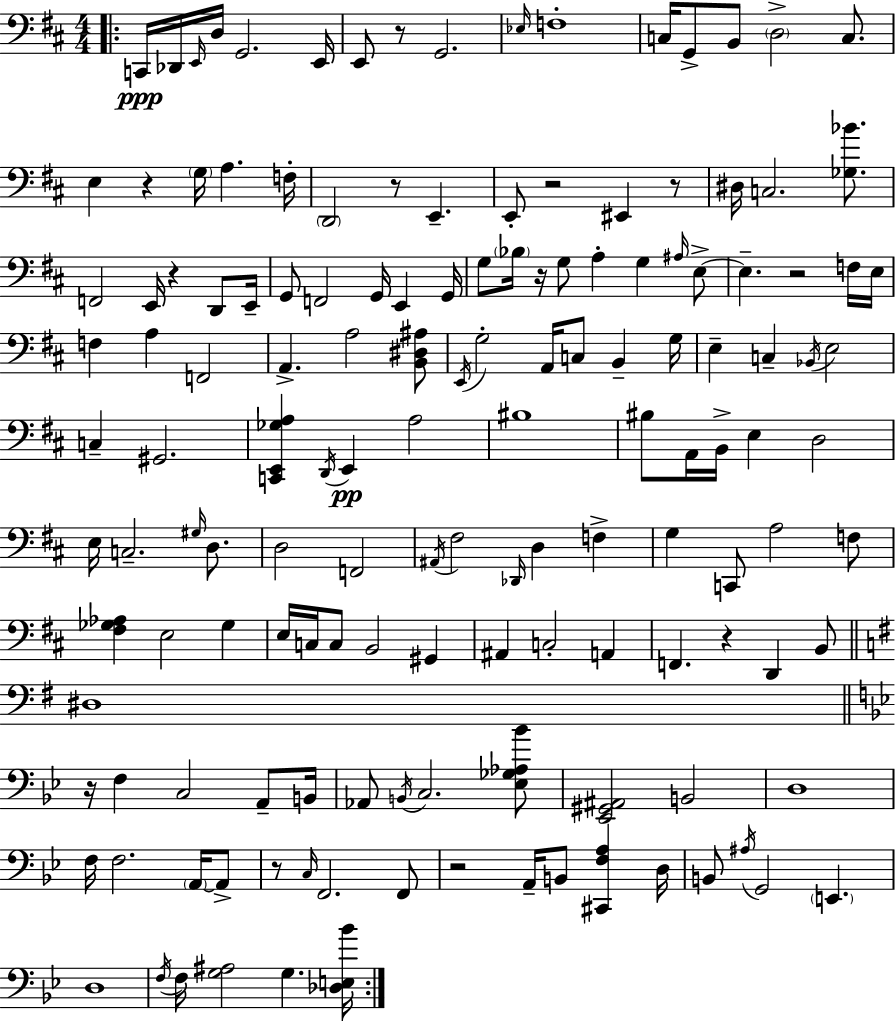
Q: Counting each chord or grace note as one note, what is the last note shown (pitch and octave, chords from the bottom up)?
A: [Db3,E3,Bb4]